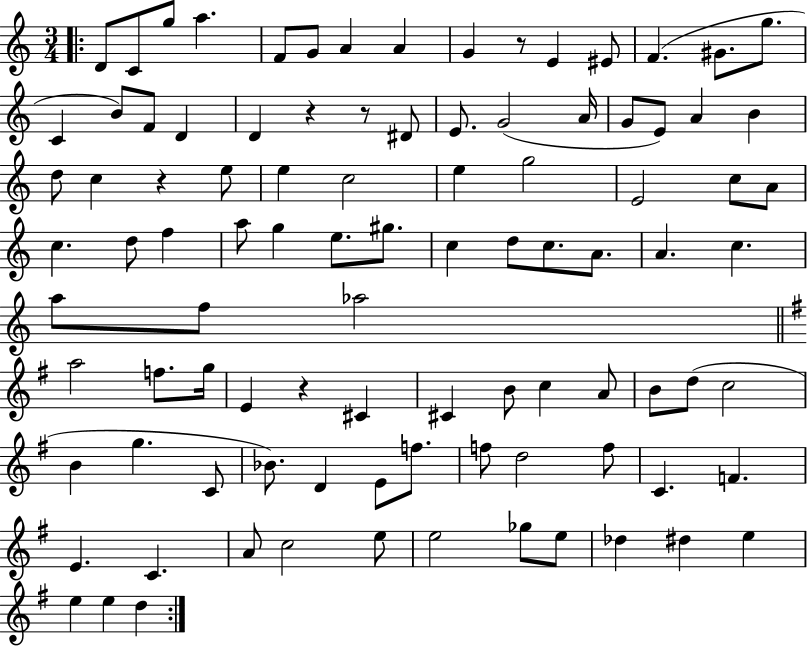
{
  \clef treble
  \numericTimeSignature
  \time 3/4
  \key c \major
  \repeat volta 2 { \bar ".|:" d'8 c'8 g''8 a''4. | f'8 g'8 a'4 a'4 | g'4 r8 e'4 eis'8 | f'4.( gis'8. g''8. | \break c'4 b'8) f'8 d'4 | d'4 r4 r8 dis'8 | e'8. g'2( a'16 | g'8 e'8) a'4 b'4 | \break d''8 c''4 r4 e''8 | e''4 c''2 | e''4 g''2 | e'2 c''8 a'8 | \break c''4. d''8 f''4 | a''8 g''4 e''8. gis''8. | c''4 d''8 c''8. a'8. | a'4. c''4. | \break a''8 f''8 aes''2 | \bar "||" \break \key g \major a''2 f''8. g''16 | e'4 r4 cis'4 | cis'4 b'8 c''4 a'8 | b'8 d''8( c''2 | \break b'4 g''4. c'8 | bes'8.) d'4 e'8 f''8. | f''8 d''2 f''8 | c'4. f'4. | \break e'4. c'4. | a'8 c''2 e''8 | e''2 ges''8 e''8 | des''4 dis''4 e''4 | \break e''4 e''4 d''4 | }
}